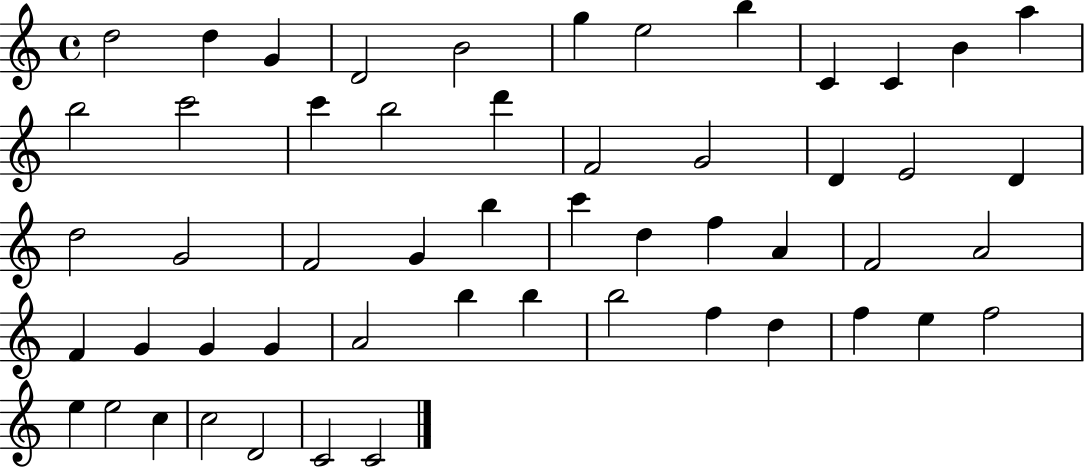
X:1
T:
M:C
L:1/8
K:C
d4 d2 G2 | D4 B4 | g2 e4 b2 | C2 C2 B2 a2 |
b4 c'4 | c'2 b4 d'2 | F4 G4 | D2 E4 D2 |
d4 G4 | F4 G2 b2 | c'2 d2 f2 A2 | F4 A4 |
F2 G2 G2 G2 | A4 b2 b2 | b4 f2 d2 | f2 e2 f4 |
e2 e4 c2 | c4 D4 | C4 C4 |]